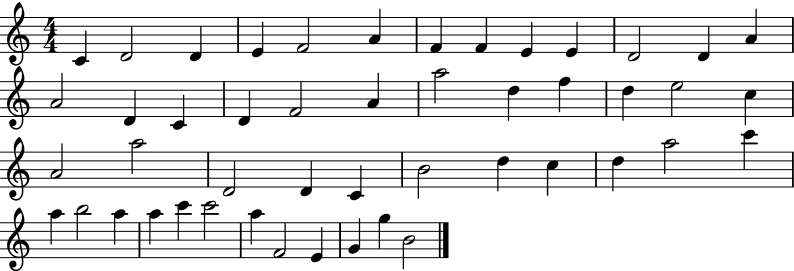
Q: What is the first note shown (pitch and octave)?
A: C4